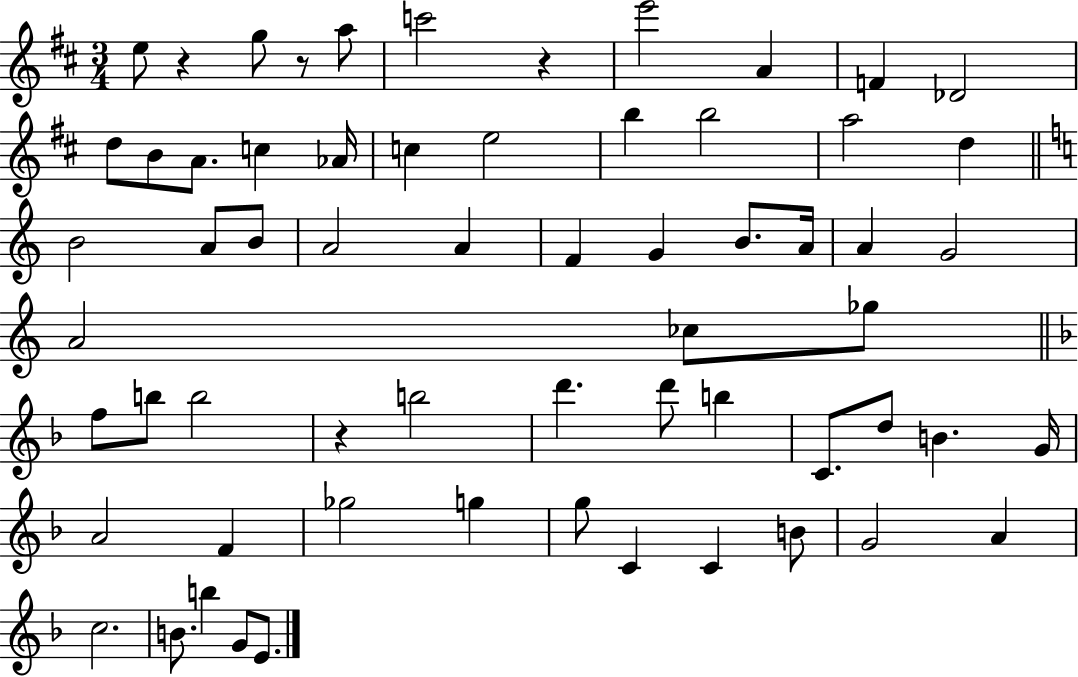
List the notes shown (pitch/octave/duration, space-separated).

E5/e R/q G5/e R/e A5/e C6/h R/q E6/h A4/q F4/q Db4/h D5/e B4/e A4/e. C5/q Ab4/s C5/q E5/h B5/q B5/h A5/h D5/q B4/h A4/e B4/e A4/h A4/q F4/q G4/q B4/e. A4/s A4/q G4/h A4/h Cb5/e Gb5/e F5/e B5/e B5/h R/q B5/h D6/q. D6/e B5/q C4/e. D5/e B4/q. G4/s A4/h F4/q Gb5/h G5/q G5/e C4/q C4/q B4/e G4/h A4/q C5/h. B4/e. B5/q G4/e E4/e.